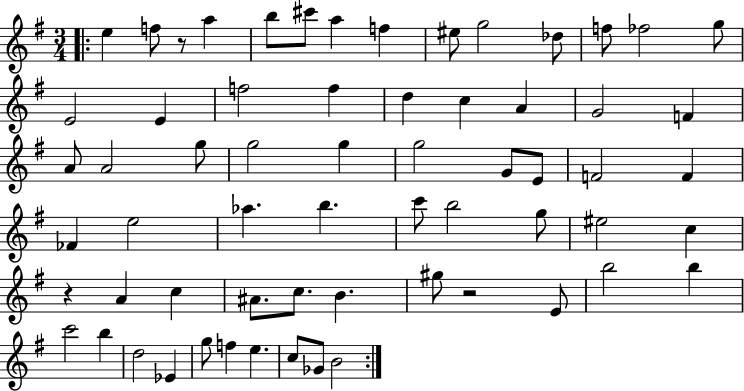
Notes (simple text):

E5/q F5/e R/e A5/q B5/e C#6/e A5/q F5/q E#5/e G5/h Db5/e F5/e Fb5/h G5/e E4/h E4/q F5/h F5/q D5/q C5/q A4/q G4/h F4/q A4/e A4/h G5/e G5/h G5/q G5/h G4/e E4/e F4/h F4/q Fb4/q E5/h Ab5/q. B5/q. C6/e B5/h G5/e E#5/h C5/q R/q A4/q C5/q A#4/e. C5/e. B4/q. G#5/e R/h E4/e B5/h B5/q C6/h B5/q D5/h Eb4/q G5/e F5/q E5/q. C5/e Gb4/e B4/h